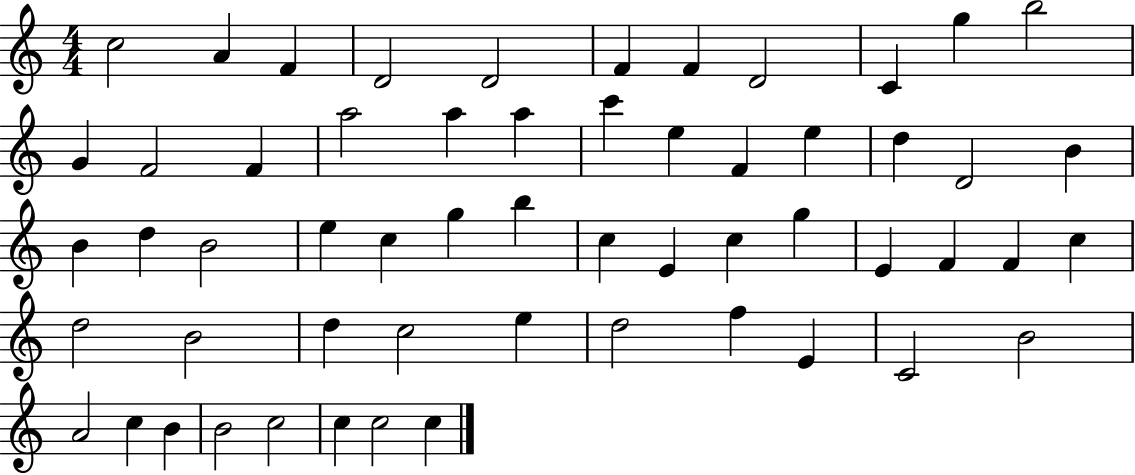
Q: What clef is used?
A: treble